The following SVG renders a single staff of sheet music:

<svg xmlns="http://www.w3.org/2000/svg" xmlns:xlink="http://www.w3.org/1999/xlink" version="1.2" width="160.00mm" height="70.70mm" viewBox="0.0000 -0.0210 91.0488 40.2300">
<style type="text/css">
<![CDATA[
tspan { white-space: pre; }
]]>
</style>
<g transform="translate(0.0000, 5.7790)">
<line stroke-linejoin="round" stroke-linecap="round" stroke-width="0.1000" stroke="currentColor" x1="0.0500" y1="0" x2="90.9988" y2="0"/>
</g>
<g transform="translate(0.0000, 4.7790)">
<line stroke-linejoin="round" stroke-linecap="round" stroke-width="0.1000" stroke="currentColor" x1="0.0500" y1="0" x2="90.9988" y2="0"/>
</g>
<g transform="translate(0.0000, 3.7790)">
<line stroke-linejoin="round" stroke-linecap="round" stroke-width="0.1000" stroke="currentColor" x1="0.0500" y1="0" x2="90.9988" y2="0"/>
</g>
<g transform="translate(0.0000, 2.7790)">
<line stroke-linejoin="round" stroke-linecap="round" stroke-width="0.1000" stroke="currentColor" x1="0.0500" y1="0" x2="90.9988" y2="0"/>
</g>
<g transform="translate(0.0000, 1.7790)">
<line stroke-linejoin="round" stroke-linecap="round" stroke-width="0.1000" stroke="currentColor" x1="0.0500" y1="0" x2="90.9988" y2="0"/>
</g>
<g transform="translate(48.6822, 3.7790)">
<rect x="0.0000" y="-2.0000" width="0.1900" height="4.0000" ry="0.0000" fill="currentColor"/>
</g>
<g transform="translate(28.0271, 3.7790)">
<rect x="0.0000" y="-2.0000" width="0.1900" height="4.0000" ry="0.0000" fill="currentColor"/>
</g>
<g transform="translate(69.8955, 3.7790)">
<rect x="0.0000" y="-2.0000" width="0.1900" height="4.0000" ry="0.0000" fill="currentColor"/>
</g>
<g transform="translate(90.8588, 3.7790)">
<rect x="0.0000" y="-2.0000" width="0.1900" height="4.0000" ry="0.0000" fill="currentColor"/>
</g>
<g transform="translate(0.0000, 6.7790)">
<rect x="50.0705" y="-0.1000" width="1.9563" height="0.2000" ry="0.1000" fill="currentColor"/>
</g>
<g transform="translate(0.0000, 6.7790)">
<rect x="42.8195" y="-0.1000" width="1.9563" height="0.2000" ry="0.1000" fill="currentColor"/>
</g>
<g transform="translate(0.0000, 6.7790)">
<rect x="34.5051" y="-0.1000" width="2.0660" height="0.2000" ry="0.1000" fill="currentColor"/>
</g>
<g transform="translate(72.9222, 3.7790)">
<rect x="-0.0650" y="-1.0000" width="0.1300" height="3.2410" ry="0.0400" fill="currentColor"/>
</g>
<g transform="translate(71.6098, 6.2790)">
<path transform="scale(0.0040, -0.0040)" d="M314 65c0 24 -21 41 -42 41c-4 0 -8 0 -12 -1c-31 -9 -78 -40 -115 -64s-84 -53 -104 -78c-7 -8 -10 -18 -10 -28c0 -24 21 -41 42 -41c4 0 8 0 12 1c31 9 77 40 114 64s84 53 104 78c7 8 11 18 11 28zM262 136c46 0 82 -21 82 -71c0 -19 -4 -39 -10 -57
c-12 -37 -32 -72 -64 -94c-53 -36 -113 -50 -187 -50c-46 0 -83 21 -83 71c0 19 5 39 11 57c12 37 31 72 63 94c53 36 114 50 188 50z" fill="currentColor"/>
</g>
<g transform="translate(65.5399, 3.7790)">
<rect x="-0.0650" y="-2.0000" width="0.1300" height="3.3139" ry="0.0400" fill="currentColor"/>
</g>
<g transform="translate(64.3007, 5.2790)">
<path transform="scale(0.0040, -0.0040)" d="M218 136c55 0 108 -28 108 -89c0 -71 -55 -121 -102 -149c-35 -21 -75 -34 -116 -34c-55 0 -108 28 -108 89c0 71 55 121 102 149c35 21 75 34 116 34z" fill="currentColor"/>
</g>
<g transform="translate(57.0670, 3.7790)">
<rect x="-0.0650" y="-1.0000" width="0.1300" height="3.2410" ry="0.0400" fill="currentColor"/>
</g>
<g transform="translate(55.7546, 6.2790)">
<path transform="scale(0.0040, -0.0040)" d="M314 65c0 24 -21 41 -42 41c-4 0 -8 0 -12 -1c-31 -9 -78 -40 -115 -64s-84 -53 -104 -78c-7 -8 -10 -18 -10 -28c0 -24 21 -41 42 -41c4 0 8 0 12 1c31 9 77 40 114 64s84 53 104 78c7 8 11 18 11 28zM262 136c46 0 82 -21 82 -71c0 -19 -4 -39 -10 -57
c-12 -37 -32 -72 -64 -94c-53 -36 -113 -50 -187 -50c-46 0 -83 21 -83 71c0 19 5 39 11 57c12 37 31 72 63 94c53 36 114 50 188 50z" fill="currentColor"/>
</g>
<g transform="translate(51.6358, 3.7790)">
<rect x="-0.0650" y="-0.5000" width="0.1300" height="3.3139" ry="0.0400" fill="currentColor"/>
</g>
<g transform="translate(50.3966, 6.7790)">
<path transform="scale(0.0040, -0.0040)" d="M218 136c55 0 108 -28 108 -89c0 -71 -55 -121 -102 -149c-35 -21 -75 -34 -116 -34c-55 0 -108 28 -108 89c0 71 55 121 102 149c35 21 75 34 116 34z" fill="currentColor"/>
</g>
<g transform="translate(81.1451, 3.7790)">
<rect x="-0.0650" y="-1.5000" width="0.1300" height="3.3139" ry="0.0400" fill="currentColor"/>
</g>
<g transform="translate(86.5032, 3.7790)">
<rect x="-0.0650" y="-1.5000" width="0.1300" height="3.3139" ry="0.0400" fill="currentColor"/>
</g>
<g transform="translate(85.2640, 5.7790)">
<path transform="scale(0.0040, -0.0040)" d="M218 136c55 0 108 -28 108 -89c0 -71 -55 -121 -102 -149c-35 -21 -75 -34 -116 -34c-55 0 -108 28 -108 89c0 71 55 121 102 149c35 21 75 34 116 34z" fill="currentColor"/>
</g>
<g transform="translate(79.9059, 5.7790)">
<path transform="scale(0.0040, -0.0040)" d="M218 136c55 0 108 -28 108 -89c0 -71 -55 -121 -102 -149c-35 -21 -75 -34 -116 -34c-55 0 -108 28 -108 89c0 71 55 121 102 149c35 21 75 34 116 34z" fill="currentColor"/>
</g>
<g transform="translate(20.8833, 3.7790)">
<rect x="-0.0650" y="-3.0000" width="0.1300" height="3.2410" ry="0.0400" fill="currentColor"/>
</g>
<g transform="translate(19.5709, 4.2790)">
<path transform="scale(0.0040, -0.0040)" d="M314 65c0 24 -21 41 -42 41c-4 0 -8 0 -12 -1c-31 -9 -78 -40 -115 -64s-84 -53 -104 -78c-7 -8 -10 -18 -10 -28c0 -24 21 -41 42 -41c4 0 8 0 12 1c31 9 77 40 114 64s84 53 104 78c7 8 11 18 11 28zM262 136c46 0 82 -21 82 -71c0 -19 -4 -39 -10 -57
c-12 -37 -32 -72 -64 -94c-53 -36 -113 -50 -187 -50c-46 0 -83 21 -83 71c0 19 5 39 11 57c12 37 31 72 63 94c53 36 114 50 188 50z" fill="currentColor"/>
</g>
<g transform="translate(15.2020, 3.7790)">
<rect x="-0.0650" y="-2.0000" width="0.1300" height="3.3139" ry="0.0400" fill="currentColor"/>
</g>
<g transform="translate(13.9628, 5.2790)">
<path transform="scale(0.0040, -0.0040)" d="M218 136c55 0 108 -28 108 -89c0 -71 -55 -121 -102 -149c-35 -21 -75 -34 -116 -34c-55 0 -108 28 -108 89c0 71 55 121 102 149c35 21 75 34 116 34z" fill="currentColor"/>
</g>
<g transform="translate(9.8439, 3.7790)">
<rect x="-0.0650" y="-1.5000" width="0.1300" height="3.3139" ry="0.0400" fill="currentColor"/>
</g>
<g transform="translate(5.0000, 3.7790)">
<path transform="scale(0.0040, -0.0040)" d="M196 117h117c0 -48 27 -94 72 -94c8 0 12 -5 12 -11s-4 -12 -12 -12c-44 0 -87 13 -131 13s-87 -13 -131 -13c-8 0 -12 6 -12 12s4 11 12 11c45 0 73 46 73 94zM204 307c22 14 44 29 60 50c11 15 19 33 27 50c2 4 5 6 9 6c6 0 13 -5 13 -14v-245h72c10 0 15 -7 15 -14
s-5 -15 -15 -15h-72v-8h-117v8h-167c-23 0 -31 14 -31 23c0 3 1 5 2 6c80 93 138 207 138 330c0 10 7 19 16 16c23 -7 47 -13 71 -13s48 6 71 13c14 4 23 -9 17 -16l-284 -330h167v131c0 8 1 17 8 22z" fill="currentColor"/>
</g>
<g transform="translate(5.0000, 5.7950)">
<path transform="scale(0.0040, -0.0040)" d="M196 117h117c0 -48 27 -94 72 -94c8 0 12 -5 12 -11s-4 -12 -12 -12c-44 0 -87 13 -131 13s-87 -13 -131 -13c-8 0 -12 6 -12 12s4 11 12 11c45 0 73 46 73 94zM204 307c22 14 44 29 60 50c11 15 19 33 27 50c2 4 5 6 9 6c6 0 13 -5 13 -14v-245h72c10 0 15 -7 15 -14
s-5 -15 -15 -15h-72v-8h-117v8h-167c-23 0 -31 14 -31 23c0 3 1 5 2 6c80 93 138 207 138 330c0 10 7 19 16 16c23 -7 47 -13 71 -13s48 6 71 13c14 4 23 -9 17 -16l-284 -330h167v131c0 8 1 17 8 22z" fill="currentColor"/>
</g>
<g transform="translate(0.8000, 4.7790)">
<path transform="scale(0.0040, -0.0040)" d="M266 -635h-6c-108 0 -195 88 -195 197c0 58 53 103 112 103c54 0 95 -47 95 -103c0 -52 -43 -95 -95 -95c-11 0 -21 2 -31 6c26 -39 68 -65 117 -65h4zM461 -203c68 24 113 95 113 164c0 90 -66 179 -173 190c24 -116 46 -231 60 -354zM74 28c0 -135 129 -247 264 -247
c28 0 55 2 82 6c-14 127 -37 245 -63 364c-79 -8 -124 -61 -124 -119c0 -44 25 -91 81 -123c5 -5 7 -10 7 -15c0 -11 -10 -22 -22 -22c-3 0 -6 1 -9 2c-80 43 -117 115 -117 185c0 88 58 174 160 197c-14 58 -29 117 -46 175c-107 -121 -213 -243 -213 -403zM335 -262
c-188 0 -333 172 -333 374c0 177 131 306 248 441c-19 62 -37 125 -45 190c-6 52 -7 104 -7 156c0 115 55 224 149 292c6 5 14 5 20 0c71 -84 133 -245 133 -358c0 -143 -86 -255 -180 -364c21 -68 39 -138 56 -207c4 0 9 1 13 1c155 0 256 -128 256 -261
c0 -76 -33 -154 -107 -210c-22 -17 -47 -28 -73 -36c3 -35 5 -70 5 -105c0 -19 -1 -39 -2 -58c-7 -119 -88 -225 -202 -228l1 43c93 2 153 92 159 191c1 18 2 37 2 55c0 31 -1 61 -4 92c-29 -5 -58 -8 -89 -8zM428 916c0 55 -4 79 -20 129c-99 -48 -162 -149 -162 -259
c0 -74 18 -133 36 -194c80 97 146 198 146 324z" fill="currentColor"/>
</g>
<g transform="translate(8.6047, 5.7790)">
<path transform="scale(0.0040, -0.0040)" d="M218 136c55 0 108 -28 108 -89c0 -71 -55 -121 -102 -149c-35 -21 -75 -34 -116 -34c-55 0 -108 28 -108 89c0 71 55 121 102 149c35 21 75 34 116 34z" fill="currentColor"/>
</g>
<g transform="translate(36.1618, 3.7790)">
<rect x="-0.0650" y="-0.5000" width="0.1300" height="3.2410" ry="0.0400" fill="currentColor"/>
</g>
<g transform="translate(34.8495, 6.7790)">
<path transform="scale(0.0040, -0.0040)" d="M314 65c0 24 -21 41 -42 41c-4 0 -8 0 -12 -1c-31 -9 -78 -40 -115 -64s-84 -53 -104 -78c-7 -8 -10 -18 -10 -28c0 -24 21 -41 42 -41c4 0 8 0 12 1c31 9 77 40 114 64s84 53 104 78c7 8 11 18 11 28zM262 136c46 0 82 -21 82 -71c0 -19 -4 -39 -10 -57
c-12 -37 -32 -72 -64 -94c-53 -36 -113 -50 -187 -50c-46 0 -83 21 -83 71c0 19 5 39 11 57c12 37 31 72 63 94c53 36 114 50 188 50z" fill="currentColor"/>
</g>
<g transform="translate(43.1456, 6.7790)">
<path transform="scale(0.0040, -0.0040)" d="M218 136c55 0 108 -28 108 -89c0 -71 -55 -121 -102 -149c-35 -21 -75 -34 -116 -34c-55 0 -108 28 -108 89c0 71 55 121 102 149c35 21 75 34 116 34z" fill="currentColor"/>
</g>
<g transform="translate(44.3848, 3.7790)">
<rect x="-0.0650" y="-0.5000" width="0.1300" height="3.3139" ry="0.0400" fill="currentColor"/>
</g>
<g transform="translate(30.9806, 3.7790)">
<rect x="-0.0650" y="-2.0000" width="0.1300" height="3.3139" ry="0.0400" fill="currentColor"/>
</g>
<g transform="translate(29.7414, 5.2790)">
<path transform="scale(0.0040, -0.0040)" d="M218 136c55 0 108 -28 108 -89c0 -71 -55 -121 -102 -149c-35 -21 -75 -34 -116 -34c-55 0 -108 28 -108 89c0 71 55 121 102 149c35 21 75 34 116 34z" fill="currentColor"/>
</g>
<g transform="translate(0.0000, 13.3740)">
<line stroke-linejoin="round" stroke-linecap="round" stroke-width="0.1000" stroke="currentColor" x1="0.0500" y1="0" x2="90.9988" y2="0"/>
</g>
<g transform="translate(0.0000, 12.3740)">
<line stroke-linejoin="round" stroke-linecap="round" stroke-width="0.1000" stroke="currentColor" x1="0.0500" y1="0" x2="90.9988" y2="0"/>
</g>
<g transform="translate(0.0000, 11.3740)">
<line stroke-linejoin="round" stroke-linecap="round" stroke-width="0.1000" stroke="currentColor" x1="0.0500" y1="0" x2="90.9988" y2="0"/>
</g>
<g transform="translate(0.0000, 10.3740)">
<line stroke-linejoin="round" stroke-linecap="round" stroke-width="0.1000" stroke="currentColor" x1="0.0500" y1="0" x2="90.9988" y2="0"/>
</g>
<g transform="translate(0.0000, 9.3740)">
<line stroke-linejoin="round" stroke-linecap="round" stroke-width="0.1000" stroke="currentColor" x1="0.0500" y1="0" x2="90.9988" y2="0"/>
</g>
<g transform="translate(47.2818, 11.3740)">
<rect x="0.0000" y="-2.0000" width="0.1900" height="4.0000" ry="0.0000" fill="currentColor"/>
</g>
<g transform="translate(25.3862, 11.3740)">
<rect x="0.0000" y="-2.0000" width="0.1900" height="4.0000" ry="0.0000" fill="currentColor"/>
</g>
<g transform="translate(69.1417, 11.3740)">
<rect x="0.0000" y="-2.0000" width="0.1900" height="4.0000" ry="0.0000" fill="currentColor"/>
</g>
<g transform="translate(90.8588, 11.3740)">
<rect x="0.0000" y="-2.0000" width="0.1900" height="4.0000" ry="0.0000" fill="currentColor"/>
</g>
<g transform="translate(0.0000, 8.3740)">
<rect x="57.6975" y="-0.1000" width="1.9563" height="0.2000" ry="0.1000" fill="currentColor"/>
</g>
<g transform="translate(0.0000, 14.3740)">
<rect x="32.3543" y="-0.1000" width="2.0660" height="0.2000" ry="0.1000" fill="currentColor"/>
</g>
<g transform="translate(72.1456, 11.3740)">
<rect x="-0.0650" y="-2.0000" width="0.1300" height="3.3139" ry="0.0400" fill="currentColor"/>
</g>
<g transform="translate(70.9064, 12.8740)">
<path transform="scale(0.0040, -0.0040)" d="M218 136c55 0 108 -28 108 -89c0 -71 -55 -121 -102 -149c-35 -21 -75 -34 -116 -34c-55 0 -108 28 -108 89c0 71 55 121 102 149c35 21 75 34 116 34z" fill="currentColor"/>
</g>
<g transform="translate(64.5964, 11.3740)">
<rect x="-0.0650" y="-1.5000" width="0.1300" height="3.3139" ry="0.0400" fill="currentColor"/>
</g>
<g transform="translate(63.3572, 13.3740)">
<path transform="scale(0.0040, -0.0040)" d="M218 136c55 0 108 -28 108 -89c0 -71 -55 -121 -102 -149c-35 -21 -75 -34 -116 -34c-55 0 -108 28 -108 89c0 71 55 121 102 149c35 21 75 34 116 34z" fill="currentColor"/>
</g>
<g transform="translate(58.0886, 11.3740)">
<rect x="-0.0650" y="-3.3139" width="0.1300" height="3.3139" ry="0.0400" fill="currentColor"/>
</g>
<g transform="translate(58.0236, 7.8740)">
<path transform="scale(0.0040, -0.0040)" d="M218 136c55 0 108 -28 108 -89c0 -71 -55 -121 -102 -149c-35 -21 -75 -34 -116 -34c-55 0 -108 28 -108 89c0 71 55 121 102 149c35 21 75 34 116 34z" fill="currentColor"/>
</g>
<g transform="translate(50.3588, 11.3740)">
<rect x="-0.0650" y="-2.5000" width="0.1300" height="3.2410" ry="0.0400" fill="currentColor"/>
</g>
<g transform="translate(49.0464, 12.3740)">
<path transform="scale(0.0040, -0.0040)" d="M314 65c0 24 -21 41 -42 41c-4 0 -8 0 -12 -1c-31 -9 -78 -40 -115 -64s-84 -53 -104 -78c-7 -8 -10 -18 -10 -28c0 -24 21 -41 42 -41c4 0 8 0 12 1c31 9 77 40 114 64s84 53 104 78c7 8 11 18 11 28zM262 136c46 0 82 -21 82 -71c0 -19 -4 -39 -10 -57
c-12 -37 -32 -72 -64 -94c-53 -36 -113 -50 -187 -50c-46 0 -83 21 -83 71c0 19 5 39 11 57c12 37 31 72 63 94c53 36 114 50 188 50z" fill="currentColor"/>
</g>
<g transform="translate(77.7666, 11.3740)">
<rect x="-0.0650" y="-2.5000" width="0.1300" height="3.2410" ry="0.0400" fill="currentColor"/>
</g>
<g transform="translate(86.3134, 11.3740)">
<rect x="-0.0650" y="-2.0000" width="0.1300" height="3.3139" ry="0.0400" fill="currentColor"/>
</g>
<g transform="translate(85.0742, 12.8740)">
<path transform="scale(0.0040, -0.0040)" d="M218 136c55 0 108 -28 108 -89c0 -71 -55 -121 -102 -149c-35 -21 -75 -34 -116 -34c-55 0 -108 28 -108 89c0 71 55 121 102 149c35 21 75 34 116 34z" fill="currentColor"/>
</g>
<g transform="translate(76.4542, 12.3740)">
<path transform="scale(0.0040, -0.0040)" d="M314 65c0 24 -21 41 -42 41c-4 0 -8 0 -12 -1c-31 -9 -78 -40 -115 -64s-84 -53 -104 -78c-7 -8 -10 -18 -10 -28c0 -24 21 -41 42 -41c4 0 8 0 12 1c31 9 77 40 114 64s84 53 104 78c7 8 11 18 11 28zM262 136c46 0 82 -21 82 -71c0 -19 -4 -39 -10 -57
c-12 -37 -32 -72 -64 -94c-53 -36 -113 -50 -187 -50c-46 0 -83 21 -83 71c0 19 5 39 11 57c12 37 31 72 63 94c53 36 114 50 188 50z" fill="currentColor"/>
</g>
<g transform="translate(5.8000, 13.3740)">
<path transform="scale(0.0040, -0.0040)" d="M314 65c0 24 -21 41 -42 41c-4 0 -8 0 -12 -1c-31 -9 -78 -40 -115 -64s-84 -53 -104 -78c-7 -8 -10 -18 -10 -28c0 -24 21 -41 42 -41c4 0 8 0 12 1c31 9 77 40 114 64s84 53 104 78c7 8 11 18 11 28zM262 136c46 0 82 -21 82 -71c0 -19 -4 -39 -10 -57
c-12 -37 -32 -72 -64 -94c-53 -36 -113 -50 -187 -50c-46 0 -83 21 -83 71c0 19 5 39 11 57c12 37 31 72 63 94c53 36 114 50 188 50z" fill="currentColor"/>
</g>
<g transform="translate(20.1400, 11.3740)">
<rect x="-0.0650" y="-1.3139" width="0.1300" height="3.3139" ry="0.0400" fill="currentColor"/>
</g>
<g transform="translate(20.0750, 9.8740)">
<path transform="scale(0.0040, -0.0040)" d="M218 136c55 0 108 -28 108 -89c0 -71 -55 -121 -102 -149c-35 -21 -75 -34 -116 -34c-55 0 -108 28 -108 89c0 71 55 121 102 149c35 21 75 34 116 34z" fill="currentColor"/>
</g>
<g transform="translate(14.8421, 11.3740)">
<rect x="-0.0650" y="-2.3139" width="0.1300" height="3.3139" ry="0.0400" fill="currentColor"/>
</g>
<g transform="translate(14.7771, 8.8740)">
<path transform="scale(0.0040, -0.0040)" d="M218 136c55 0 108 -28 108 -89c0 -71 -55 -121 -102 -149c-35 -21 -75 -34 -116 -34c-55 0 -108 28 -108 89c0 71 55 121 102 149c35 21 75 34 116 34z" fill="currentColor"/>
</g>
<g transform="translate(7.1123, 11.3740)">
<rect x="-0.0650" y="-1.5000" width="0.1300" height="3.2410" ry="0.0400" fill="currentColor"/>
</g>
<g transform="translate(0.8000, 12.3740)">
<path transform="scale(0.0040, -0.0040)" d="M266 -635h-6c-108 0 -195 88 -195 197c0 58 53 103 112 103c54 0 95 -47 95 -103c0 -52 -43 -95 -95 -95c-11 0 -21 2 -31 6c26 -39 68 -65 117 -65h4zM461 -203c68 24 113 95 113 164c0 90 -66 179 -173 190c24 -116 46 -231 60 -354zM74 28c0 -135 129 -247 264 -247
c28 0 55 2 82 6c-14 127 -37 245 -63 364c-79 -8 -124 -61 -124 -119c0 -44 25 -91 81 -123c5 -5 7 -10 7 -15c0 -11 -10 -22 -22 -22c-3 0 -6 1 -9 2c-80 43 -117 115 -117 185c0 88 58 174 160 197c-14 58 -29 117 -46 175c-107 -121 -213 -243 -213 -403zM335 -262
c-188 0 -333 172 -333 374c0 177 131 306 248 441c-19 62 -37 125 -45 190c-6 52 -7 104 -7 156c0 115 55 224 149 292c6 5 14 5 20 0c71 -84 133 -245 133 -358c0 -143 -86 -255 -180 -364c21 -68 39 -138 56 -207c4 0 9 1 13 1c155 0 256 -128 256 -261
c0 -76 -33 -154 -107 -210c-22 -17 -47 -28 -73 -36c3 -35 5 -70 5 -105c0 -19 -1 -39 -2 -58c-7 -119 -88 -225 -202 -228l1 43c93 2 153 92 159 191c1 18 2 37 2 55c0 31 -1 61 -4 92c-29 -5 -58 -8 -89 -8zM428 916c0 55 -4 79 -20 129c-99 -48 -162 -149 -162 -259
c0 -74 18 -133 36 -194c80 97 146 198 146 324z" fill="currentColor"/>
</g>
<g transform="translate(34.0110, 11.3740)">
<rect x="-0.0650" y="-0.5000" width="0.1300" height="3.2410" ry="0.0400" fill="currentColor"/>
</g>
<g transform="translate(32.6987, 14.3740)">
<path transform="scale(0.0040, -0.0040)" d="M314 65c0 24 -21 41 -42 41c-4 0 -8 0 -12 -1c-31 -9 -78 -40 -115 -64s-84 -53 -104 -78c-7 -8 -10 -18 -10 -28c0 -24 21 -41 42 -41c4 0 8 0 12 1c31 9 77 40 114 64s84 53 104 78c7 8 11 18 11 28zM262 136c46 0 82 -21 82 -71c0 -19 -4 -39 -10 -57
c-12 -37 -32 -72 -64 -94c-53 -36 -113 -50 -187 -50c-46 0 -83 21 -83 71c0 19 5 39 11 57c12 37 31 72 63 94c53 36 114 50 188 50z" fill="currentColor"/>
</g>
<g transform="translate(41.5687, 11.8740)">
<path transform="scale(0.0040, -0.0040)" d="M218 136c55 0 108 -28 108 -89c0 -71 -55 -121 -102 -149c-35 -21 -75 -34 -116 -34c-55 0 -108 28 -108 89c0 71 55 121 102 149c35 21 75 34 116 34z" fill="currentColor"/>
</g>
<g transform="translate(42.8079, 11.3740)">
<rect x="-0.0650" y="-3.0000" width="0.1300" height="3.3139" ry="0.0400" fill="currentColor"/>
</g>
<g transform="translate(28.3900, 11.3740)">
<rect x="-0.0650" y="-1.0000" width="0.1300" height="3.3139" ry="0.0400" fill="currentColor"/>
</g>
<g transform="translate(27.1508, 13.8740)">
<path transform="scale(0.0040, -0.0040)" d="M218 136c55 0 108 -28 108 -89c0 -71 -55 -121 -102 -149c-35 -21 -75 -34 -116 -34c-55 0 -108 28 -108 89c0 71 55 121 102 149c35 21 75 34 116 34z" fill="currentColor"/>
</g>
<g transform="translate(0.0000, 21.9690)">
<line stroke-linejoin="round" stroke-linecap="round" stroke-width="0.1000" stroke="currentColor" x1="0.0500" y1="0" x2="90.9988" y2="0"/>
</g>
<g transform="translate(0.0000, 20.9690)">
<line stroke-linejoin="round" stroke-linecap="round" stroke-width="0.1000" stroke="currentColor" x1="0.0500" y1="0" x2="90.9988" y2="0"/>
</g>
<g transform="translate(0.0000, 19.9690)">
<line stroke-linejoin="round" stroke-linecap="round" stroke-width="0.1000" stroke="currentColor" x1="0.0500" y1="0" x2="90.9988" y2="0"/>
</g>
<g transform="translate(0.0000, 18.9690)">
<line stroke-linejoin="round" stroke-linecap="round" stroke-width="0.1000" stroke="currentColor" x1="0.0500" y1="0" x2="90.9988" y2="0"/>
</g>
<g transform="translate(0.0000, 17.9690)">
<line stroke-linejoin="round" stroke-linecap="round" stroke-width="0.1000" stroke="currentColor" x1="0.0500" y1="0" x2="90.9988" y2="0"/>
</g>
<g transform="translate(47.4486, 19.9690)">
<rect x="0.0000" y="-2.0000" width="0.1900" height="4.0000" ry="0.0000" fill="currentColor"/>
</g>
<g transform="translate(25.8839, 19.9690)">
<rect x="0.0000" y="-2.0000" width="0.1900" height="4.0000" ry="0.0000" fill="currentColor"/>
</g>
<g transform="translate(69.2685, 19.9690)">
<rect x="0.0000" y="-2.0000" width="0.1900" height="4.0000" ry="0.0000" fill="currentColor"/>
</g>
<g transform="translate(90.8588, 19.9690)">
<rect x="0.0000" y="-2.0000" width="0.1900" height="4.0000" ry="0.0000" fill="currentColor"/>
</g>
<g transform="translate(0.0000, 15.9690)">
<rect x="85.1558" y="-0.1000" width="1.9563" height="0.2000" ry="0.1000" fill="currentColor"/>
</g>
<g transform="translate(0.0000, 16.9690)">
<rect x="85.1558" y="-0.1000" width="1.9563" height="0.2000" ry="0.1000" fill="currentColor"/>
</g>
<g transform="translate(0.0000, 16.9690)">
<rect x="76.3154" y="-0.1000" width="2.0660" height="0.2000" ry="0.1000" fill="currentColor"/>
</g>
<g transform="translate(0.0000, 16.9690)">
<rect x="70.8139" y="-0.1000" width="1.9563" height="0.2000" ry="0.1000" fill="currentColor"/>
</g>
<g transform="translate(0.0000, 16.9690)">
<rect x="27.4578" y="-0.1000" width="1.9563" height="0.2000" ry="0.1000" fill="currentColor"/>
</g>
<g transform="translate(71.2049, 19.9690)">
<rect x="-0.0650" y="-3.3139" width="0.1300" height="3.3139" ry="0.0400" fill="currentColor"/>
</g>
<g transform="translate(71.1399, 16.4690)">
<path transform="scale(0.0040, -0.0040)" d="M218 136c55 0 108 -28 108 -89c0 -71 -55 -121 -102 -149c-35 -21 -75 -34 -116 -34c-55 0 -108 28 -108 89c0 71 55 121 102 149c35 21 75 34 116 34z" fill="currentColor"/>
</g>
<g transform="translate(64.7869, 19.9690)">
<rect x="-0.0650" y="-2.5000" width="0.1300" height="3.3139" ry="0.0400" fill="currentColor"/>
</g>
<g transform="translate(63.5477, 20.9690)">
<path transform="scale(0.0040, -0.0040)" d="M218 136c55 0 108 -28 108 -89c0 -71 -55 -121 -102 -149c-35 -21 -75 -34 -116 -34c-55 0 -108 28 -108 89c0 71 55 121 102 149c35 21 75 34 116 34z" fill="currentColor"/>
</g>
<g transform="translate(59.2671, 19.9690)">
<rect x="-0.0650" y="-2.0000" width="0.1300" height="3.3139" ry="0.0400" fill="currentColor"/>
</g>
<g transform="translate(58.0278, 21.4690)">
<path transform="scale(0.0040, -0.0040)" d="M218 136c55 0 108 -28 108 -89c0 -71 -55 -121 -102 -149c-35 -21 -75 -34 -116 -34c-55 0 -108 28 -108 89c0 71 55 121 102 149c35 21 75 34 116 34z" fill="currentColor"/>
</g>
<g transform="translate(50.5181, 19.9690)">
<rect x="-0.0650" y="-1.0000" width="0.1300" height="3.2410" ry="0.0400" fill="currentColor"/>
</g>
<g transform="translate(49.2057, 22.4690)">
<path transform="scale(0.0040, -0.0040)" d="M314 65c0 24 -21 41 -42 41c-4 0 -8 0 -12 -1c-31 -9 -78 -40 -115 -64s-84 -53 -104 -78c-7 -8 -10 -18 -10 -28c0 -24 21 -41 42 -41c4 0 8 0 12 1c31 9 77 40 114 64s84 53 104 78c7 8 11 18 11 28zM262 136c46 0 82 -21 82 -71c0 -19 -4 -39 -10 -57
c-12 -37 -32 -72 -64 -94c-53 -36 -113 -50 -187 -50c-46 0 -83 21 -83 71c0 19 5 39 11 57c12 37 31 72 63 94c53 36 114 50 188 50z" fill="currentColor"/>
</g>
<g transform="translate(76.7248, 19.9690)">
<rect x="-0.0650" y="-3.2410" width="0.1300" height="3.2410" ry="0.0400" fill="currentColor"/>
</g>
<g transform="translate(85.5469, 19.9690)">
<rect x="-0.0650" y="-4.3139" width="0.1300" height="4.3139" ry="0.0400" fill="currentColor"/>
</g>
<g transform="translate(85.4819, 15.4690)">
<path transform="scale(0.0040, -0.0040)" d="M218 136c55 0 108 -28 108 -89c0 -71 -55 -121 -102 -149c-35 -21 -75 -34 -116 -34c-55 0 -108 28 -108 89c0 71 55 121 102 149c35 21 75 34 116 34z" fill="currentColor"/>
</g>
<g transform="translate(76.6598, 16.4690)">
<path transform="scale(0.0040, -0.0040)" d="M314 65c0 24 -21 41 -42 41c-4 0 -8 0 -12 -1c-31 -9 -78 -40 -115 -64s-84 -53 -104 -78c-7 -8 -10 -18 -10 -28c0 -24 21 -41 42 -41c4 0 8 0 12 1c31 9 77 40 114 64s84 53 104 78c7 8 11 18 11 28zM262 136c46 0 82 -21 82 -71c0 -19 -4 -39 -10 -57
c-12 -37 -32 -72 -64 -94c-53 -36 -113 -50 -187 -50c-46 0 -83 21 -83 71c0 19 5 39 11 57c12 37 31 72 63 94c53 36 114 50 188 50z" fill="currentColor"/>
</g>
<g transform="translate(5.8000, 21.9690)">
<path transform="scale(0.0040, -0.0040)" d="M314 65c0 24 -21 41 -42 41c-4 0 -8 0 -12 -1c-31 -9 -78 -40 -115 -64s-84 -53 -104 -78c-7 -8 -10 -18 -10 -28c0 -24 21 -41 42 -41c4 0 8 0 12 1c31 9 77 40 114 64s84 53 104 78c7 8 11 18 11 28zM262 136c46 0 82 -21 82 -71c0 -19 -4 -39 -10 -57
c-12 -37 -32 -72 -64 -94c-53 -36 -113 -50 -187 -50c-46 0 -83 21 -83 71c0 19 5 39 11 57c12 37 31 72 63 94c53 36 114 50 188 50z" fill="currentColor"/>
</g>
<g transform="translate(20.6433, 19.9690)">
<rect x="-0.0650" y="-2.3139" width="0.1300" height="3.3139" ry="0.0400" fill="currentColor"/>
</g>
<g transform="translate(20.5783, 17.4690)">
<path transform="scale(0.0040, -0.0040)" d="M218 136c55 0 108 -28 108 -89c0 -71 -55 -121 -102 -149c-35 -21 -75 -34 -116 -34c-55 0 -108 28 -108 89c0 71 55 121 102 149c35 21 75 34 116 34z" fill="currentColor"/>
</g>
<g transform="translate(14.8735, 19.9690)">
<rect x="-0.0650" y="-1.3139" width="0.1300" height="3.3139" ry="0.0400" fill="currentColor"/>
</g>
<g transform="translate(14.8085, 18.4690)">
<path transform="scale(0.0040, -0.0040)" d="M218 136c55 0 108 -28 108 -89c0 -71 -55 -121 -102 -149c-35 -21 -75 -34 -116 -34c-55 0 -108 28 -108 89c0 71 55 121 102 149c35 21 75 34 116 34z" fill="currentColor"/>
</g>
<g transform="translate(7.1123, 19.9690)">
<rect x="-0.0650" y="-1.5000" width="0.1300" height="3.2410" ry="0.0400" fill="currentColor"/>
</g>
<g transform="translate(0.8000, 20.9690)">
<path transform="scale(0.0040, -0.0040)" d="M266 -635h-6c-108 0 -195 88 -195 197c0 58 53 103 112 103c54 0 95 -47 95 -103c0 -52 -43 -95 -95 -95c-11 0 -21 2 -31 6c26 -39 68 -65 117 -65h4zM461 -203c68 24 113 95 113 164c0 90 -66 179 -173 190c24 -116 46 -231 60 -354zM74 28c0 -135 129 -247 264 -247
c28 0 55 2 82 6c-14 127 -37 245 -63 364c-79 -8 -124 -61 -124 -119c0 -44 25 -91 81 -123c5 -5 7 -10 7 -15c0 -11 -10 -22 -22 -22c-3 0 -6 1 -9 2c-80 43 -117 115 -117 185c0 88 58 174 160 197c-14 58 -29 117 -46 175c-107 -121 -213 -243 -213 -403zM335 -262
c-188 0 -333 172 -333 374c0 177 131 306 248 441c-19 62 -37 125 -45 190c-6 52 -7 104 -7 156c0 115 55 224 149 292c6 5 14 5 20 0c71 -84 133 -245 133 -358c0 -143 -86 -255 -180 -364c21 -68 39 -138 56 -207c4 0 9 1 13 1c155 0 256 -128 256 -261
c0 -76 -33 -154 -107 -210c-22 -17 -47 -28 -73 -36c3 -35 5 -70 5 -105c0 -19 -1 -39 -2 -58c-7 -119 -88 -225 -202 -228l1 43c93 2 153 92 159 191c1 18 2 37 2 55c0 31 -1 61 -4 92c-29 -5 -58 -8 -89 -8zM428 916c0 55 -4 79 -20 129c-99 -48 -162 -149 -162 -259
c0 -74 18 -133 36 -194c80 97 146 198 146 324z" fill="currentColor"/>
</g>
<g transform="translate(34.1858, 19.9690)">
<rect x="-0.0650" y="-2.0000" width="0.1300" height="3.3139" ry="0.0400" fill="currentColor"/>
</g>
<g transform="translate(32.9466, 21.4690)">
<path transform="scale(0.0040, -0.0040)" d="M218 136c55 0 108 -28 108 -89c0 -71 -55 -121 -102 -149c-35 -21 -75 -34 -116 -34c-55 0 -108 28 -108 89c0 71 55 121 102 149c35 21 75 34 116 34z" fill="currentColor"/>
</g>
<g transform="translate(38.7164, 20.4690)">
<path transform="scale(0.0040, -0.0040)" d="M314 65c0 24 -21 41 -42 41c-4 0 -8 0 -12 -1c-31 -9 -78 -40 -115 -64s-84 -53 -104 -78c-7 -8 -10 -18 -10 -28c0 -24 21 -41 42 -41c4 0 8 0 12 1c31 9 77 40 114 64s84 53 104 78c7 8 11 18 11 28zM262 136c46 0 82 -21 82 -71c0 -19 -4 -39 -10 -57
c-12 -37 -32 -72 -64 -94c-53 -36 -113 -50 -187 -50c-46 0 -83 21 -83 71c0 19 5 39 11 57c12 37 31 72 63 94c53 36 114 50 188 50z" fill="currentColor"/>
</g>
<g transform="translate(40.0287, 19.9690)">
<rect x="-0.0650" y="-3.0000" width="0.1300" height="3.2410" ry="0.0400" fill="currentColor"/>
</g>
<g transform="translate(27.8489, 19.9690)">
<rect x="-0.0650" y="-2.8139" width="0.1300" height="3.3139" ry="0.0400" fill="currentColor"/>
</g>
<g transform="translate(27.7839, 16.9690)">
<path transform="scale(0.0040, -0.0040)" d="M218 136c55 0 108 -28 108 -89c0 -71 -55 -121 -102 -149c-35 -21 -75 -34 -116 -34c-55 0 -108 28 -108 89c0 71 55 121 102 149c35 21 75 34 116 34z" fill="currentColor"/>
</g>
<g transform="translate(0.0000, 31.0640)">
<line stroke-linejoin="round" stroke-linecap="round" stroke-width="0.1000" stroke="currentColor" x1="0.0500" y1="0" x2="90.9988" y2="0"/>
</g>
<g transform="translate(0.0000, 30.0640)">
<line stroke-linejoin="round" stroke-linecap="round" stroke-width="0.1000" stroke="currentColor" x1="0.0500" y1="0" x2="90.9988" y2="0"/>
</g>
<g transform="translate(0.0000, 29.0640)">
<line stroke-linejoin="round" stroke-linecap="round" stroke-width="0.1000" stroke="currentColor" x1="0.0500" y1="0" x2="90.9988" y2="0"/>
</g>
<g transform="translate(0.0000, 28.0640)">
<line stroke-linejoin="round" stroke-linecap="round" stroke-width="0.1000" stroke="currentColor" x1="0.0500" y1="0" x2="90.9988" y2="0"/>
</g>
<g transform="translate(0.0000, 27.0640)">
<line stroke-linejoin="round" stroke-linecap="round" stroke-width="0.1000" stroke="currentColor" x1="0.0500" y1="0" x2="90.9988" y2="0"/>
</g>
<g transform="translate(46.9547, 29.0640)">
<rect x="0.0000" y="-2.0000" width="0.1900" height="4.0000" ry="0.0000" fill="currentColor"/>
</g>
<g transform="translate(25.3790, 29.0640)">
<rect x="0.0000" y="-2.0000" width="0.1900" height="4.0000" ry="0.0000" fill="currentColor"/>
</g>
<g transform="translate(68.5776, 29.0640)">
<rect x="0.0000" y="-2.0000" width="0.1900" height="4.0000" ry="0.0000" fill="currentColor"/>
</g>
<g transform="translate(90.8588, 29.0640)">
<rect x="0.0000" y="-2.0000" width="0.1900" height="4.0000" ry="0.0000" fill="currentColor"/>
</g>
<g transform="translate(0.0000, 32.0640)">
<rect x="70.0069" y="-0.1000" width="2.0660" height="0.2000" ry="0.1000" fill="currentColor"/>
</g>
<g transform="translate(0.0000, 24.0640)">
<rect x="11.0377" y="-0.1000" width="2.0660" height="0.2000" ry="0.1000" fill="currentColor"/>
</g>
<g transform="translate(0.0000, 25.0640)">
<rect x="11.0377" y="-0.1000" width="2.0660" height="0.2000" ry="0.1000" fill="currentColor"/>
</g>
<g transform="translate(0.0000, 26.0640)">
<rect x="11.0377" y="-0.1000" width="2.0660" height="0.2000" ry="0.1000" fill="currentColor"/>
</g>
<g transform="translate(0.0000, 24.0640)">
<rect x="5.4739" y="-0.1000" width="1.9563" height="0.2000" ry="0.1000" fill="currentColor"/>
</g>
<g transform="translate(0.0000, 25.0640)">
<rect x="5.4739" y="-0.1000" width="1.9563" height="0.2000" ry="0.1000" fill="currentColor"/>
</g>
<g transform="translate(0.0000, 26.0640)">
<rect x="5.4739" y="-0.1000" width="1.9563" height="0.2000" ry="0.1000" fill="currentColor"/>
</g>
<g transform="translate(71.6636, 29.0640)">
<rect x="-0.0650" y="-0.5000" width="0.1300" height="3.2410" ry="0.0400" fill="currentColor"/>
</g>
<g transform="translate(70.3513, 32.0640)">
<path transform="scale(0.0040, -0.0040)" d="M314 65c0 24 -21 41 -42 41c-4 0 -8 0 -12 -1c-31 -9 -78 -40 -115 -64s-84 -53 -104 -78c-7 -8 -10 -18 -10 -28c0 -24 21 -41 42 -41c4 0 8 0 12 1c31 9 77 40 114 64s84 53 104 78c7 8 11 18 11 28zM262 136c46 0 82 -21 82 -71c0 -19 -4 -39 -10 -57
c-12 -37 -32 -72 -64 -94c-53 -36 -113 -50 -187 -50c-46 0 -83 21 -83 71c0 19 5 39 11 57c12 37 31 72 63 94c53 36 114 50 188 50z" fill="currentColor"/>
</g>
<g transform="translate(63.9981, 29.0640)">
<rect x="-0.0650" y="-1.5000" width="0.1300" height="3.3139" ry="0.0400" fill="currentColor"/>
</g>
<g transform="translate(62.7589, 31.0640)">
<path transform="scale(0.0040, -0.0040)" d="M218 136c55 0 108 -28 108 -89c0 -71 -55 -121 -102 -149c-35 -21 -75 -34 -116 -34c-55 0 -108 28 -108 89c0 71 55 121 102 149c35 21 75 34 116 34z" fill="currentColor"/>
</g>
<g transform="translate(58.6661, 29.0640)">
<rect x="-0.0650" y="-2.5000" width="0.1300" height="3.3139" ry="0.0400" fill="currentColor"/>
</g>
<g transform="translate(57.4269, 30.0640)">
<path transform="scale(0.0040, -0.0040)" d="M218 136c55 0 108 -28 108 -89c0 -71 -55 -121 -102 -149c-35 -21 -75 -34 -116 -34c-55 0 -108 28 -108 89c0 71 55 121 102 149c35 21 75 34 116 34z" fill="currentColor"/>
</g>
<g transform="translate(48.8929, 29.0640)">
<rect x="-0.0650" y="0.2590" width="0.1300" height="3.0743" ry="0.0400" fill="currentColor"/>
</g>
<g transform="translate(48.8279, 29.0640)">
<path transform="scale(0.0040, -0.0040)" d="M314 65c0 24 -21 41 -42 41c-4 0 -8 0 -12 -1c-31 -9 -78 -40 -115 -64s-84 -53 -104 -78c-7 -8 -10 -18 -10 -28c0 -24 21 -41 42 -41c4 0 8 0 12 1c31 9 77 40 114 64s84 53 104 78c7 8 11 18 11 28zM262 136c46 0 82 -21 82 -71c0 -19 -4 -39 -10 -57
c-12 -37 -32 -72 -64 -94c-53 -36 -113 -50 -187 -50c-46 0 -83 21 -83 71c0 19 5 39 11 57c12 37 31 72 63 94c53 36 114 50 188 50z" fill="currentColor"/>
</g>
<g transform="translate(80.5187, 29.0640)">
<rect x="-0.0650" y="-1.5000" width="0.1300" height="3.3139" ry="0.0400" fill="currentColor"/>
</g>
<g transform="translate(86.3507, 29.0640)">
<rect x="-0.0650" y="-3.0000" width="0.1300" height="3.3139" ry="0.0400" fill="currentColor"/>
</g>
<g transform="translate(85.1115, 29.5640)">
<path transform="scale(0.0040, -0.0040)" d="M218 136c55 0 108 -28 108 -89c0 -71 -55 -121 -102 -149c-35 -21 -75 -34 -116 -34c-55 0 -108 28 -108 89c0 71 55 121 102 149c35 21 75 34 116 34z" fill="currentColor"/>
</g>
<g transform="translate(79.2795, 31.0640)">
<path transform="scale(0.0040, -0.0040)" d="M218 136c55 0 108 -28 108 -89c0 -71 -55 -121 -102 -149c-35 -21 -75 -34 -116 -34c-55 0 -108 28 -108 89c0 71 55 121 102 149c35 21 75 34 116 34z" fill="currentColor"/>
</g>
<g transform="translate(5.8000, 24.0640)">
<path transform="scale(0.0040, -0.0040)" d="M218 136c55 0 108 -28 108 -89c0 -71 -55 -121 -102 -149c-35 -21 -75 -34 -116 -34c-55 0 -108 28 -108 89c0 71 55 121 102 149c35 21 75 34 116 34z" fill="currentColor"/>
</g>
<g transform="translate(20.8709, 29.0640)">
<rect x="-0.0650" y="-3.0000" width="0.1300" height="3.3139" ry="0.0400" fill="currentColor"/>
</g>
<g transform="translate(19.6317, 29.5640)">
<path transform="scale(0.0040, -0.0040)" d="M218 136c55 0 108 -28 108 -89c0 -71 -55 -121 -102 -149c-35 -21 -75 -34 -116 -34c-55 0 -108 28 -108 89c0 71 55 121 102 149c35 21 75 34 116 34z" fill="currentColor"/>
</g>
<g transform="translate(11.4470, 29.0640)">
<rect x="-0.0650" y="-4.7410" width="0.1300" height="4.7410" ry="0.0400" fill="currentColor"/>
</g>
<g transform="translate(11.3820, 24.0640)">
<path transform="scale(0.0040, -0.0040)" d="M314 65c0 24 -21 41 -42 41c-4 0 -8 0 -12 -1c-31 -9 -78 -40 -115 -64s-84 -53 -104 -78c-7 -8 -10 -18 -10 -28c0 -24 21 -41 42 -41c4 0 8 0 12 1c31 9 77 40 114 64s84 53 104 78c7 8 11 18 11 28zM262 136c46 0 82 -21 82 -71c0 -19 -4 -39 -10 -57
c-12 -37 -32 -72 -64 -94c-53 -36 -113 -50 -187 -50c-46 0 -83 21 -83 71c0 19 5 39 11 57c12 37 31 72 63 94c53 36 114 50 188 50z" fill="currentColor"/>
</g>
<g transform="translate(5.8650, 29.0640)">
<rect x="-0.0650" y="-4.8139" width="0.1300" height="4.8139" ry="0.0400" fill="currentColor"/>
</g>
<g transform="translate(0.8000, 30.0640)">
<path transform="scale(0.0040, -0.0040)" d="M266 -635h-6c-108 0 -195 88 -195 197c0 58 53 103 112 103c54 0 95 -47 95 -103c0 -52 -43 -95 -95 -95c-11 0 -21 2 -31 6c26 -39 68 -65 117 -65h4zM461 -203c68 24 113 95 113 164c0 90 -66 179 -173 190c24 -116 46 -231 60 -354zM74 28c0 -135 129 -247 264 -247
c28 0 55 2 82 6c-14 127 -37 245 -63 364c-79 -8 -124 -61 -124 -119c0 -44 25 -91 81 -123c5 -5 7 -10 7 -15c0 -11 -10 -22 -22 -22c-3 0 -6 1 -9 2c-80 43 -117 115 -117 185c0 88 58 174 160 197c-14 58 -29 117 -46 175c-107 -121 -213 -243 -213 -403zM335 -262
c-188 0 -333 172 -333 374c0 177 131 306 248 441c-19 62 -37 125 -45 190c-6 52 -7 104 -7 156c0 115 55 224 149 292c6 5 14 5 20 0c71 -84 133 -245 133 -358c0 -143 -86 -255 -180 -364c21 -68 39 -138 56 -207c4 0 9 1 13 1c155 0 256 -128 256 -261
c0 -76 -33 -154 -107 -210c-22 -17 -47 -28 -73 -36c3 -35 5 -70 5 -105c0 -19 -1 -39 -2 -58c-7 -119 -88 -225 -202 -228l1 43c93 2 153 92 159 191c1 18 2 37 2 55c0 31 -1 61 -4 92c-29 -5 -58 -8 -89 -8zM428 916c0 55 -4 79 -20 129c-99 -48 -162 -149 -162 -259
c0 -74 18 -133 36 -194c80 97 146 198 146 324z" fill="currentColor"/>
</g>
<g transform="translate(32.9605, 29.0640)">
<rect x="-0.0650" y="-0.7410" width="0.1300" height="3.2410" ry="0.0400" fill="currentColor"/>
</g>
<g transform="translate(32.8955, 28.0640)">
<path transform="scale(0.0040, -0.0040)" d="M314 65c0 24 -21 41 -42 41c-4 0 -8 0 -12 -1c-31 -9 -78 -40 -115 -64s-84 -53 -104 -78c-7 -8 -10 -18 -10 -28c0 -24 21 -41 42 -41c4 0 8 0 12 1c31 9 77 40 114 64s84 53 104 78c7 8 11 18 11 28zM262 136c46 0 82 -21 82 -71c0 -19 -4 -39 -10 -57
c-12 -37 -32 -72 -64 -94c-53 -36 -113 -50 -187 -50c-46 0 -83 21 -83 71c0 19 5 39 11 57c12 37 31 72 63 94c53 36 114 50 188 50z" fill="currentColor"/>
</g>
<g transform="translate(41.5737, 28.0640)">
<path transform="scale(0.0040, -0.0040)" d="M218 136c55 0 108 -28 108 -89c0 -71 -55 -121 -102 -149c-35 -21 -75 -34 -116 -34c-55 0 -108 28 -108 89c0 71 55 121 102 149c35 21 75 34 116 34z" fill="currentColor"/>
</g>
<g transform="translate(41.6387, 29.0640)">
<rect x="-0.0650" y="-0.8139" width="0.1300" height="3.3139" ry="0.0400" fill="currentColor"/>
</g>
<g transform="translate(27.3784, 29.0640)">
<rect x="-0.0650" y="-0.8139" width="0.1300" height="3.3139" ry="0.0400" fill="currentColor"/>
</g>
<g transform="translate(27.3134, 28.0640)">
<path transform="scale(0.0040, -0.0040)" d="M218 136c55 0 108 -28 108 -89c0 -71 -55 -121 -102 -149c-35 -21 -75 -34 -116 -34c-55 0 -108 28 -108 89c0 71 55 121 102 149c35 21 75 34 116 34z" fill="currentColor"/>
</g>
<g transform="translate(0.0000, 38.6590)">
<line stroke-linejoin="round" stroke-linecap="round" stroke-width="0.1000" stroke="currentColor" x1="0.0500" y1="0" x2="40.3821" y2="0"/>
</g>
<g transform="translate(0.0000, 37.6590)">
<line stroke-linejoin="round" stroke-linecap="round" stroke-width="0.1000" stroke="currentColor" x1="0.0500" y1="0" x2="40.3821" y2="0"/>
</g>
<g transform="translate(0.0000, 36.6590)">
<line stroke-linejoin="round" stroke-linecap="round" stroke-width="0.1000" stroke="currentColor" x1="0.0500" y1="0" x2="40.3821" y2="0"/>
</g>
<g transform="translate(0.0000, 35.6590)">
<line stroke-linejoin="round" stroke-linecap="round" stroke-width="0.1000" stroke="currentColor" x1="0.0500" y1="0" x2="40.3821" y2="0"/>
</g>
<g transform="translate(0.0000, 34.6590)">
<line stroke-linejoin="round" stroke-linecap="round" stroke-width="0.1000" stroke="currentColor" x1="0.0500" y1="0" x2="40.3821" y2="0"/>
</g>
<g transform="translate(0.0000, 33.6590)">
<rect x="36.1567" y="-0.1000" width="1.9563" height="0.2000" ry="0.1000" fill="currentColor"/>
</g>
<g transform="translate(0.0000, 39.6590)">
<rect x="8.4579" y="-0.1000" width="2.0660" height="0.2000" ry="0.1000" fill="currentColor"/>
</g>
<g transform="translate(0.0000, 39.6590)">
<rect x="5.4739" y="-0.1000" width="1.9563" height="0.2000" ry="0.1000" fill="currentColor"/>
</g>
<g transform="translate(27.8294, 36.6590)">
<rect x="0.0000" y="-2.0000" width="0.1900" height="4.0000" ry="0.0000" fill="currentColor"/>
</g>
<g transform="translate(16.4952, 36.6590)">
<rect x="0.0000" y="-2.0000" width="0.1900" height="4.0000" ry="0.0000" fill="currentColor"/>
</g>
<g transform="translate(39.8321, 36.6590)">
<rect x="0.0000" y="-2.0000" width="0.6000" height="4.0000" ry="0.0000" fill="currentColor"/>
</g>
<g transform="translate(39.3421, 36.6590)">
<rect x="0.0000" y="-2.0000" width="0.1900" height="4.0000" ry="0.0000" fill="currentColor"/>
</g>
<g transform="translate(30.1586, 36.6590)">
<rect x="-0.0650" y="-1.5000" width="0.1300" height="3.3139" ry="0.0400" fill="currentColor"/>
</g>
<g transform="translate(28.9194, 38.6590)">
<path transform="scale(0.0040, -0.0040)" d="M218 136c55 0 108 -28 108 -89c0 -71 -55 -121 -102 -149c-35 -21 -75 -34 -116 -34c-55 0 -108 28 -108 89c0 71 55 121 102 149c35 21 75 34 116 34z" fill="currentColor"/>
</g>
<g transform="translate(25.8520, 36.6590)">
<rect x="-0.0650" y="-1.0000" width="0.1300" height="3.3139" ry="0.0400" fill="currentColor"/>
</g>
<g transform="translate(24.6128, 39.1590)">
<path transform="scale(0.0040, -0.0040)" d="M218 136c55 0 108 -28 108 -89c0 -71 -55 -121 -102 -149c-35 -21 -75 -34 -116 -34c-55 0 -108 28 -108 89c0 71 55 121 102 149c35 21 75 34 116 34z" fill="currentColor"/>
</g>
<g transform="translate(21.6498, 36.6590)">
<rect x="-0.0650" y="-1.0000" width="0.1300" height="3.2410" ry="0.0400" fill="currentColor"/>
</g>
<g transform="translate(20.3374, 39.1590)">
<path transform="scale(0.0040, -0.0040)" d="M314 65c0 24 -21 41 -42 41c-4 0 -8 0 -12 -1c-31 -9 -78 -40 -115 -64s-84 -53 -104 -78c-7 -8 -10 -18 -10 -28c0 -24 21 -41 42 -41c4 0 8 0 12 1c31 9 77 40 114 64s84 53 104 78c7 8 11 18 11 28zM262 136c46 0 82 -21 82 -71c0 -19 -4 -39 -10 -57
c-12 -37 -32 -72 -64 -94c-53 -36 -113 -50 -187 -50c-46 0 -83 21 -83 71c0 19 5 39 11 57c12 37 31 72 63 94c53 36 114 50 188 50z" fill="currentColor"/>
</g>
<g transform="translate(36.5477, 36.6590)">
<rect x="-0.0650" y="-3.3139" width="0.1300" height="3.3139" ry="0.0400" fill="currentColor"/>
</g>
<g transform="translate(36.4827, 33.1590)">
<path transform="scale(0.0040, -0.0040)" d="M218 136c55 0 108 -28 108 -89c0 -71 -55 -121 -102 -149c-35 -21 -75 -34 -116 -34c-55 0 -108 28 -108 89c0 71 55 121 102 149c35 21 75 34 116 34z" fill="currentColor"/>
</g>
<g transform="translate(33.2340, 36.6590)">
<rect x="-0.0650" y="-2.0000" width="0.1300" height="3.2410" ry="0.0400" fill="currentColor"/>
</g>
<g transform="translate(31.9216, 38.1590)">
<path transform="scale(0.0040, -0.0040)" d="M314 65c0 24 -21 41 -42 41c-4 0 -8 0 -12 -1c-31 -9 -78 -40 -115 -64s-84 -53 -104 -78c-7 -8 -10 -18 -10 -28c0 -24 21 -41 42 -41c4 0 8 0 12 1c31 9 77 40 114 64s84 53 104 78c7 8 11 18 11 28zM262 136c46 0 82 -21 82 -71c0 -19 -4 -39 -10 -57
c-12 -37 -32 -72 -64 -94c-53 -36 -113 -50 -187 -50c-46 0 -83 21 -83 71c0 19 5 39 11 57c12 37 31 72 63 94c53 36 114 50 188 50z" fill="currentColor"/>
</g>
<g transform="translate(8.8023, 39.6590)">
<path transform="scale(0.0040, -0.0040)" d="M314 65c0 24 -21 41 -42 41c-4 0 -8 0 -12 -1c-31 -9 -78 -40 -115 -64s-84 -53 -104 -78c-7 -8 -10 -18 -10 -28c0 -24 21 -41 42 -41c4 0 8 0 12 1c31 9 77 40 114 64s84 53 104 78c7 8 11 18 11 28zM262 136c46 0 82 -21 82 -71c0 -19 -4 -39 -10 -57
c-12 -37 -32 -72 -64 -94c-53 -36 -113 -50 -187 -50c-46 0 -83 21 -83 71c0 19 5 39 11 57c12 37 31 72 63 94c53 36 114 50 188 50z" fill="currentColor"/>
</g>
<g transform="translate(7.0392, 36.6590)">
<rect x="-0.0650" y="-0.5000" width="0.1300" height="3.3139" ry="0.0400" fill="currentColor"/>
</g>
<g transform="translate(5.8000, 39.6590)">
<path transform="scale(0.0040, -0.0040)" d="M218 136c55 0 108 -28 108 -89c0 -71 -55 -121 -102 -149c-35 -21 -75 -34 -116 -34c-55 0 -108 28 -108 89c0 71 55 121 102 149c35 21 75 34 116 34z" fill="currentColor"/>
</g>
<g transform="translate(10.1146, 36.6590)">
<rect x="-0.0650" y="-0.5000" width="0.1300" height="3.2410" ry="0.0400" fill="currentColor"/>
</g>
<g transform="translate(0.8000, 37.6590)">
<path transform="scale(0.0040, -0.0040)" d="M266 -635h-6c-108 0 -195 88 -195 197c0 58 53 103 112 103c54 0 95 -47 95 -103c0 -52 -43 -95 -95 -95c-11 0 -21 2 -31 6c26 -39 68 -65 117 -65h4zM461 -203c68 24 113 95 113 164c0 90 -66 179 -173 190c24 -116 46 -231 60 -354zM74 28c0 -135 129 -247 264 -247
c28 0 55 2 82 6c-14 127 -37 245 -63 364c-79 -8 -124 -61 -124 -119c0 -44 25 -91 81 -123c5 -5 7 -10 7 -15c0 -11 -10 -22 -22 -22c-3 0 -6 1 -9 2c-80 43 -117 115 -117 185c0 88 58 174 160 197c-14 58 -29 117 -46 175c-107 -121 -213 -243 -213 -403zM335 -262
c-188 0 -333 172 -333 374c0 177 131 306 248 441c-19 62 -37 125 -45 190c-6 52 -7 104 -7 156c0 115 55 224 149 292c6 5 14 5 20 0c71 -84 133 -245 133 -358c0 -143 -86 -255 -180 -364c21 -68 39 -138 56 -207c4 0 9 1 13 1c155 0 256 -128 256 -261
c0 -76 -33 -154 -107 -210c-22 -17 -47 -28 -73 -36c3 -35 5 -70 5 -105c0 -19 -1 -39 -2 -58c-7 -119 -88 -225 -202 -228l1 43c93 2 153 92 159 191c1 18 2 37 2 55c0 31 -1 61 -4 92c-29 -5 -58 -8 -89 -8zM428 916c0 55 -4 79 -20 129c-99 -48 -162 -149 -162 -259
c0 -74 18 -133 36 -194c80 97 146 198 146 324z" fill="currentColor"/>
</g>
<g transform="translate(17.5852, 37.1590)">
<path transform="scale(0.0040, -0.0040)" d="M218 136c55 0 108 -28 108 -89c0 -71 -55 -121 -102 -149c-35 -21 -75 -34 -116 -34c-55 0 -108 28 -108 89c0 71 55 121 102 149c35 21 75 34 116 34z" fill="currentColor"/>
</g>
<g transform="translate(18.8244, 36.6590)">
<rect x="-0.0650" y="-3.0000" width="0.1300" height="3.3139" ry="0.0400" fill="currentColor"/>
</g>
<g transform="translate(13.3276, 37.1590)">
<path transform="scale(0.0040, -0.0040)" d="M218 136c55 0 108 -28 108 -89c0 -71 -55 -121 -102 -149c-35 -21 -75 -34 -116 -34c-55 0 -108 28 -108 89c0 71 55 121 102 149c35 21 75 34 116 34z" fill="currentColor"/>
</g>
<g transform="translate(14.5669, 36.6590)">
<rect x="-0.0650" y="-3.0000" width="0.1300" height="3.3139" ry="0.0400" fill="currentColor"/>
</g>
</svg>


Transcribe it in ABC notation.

X:1
T:
M:4/4
L:1/8
K:C
E2 F2 A4 | F2 C4 C2 | C2 D4 F2 | D4 E2 E2 |
E4 g2 e2 | D2 C4 A2 | G4 b2 E2 | F2 G4 F2 |
E4 e2 g2 | a2 F2 A4 | D4 F2 G2 | b2 b4 d'2 |
e'2 e'4 A2 | d2 d4 d2 | B4 G2 E2 | C4 E2 A2 |
C2 C4 A2 | A2 D4 D2 | E2 F4 b2 |]